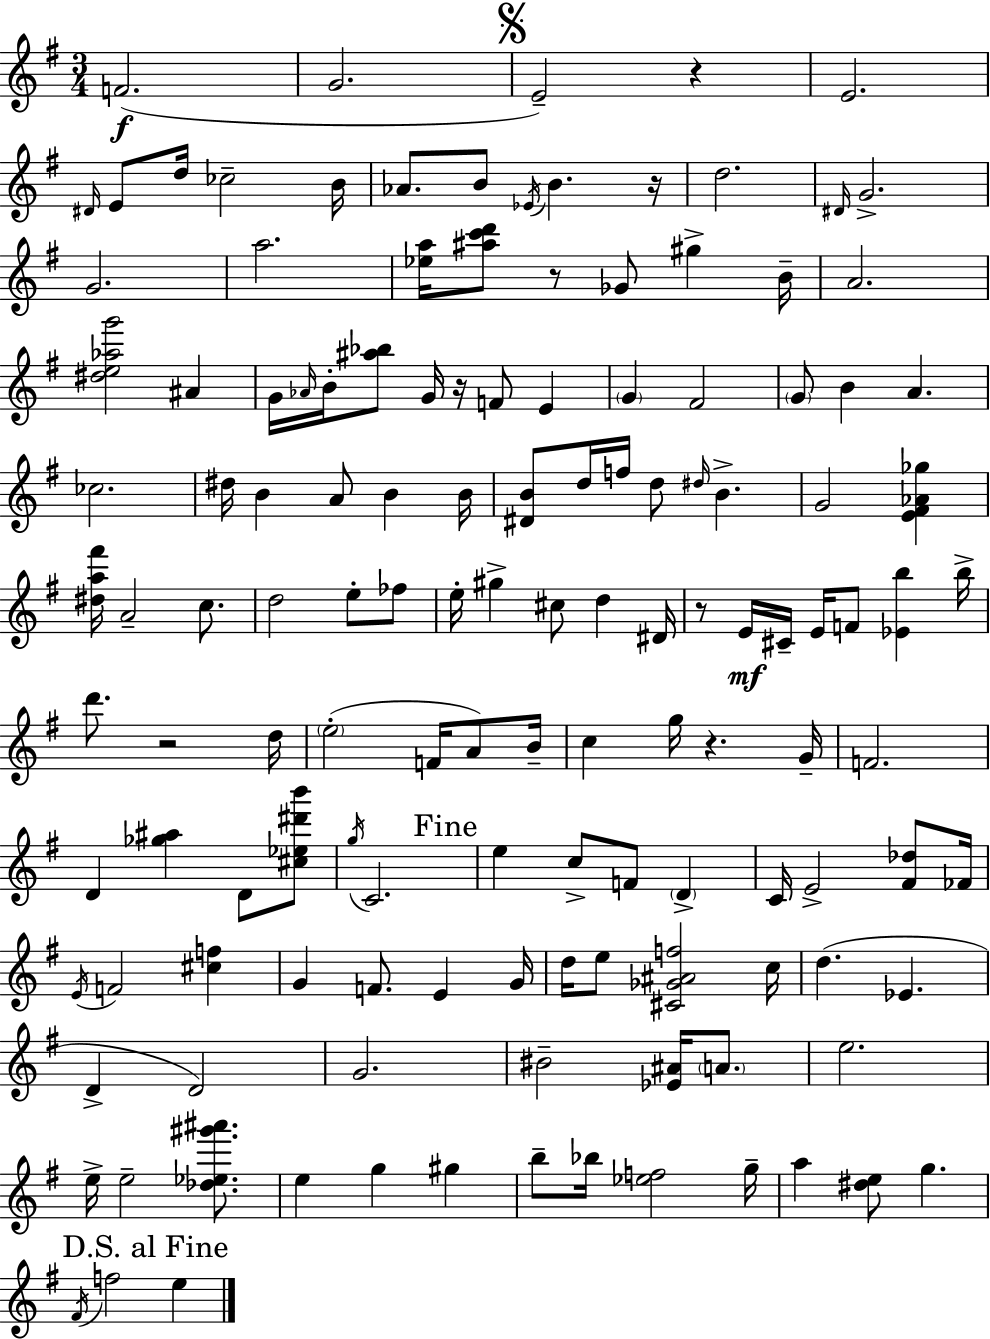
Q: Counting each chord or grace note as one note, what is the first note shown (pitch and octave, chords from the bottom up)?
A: F4